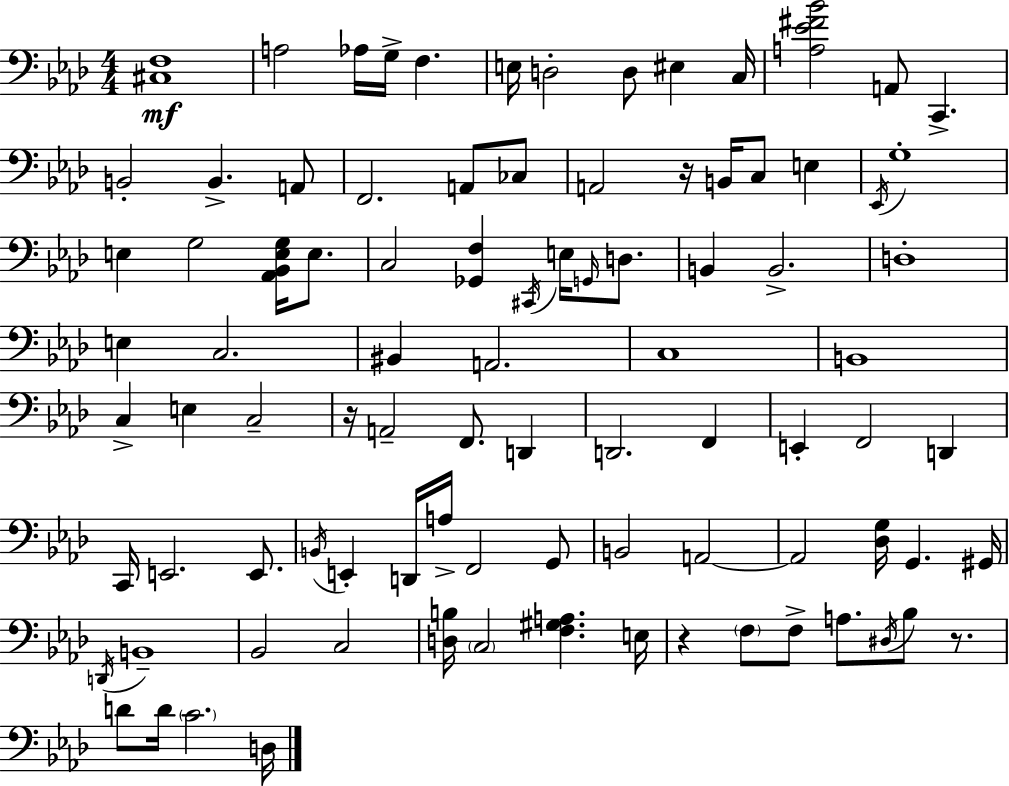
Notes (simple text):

[C#3,F3]/w A3/h Ab3/s G3/s F3/q. E3/s D3/h D3/e E#3/q C3/s [A3,Eb4,F#4,Bb4]/h A2/e C2/q. B2/h B2/q. A2/e F2/h. A2/e Cb3/e A2/h R/s B2/s C3/e E3/q {Eb2/s} G3/w E3/q G3/h [Ab2,Bb2,E3,G3]/s E3/e. C3/h [Gb2,F3]/q {C#2/s} E3/s {G2/s} D3/e. B2/q B2/h. D3/w E3/q C3/h. B#2/q A2/h. C3/w B2/w C3/q E3/q C3/h R/s A2/h F2/e. D2/q D2/h. F2/q E2/q F2/h D2/q C2/s E2/h. E2/e. {B2/s} E2/q D2/s A3/s F2/h G2/e B2/h A2/h A2/h [Db3,G3]/s G2/q. G#2/s {D2/s} B2/w Bb2/h C3/h [D3,B3]/s C3/h [F3,G#3,A3]/q. E3/s R/q F3/e F3/e A3/e. {D#3/s} Bb3/e R/e. D4/e D4/s C4/h. D3/s